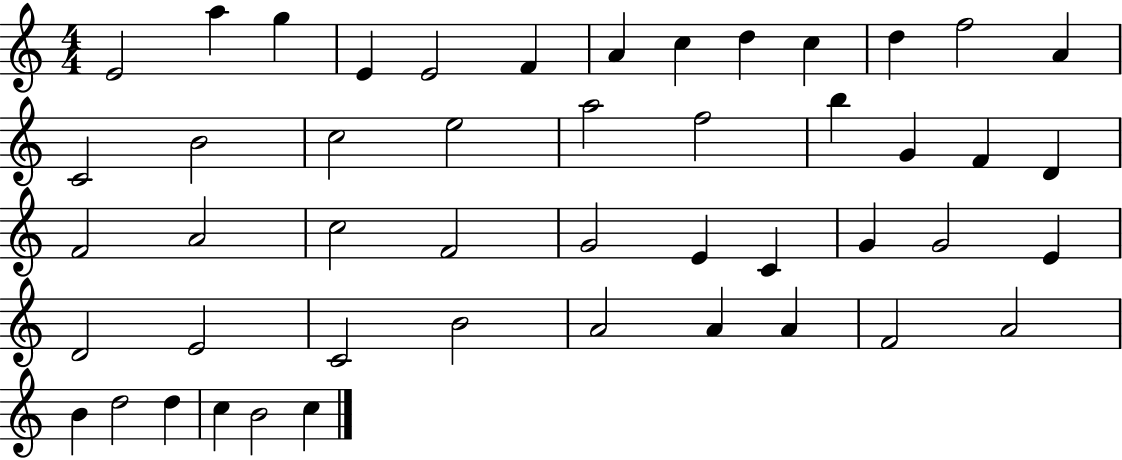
E4/h A5/q G5/q E4/q E4/h F4/q A4/q C5/q D5/q C5/q D5/q F5/h A4/q C4/h B4/h C5/h E5/h A5/h F5/h B5/q G4/q F4/q D4/q F4/h A4/h C5/h F4/h G4/h E4/q C4/q G4/q G4/h E4/q D4/h E4/h C4/h B4/h A4/h A4/q A4/q F4/h A4/h B4/q D5/h D5/q C5/q B4/h C5/q